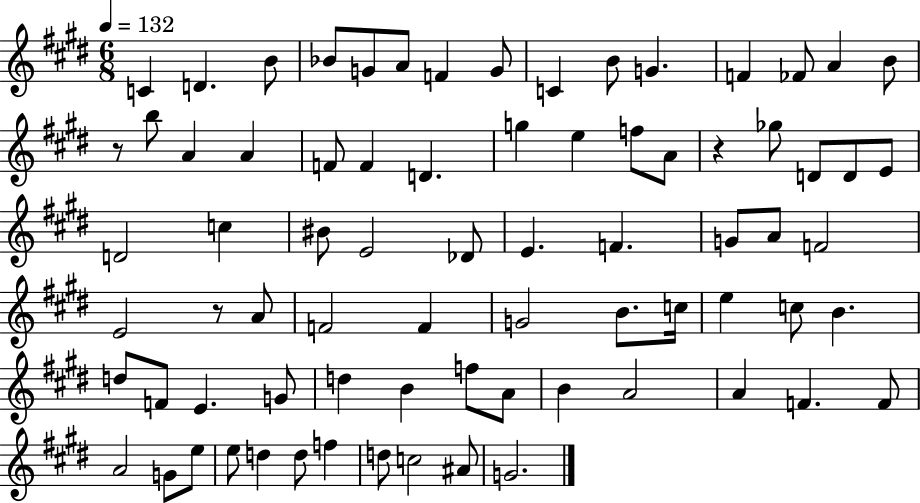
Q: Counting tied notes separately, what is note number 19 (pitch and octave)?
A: F4